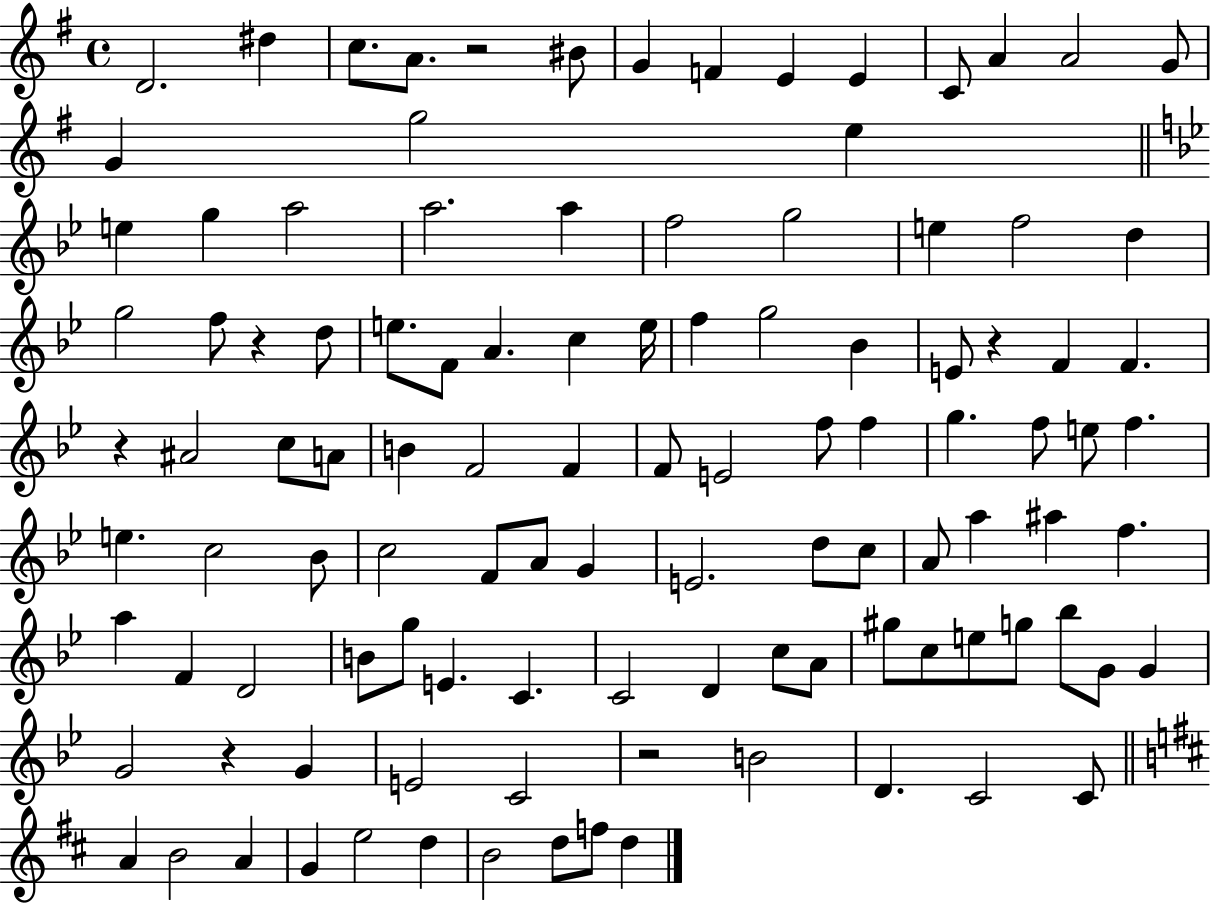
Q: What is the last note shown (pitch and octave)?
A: D5